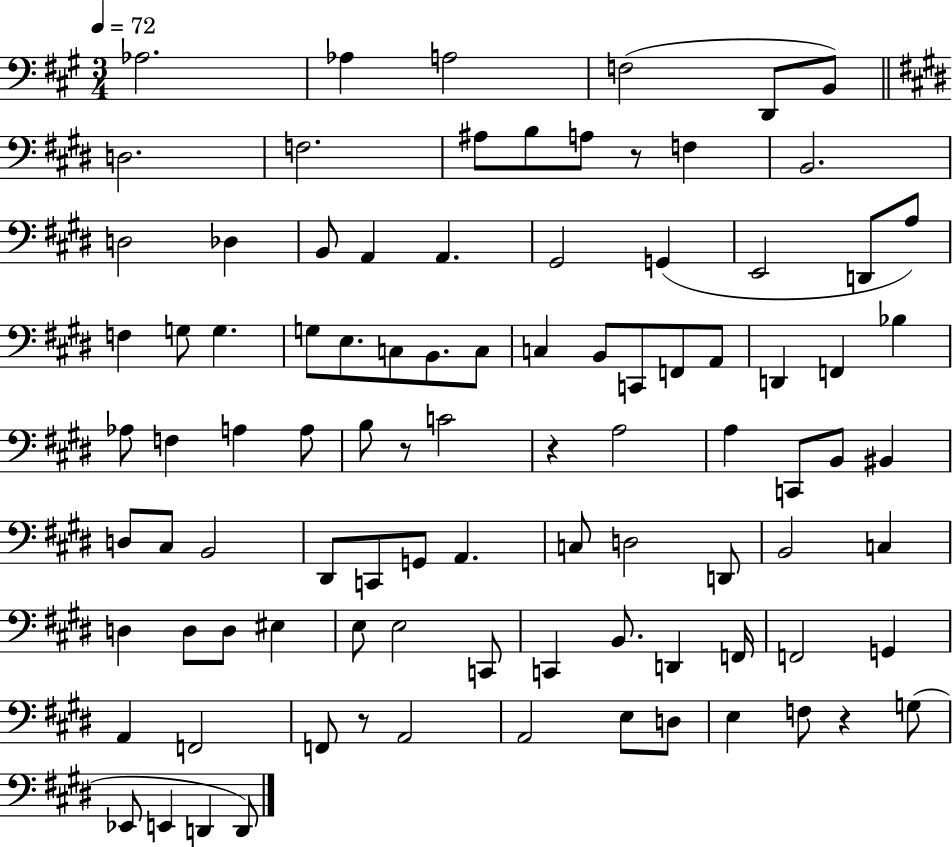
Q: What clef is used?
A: bass